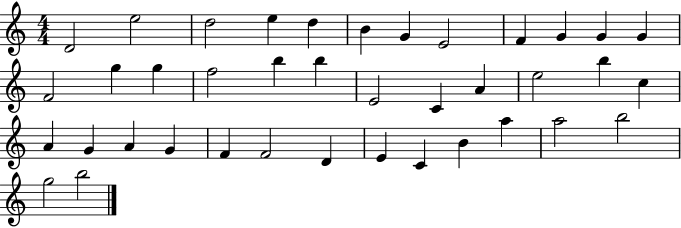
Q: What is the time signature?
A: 4/4